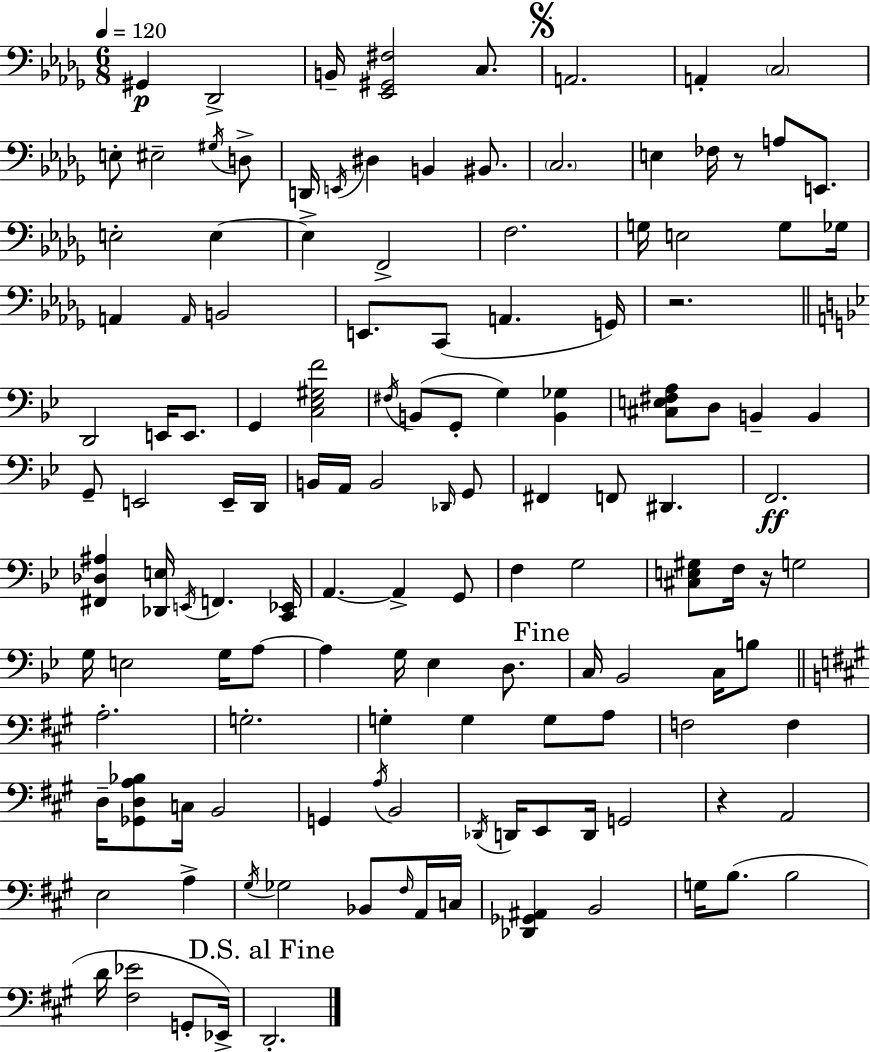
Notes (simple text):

G#2/q Db2/h B2/s [Eb2,G#2,F#3]/h C3/e. A2/h. A2/q C3/h E3/e E#3/h {G#3/s} D3/e D2/s {E2/s} D#3/q B2/q B#2/e. C3/h. E3/q Fb3/s R/e A3/e E2/e. E3/h E3/q E3/q F2/h F3/h. G3/s E3/h G3/e Gb3/s A2/q {A2/s} B2/h E2/e. C2/e A2/q. G2/s R/h. D2/h E2/s E2/e. G2/q [C3,Eb3,G#3,F4]/h {F#3/s} B2/e G2/e G3/q [B2,Gb3]/q [C#3,E3,F#3,A3]/e D3/e B2/q B2/q G2/e E2/h E2/s D2/s B2/s A2/s B2/h {Db2/s} G2/e F#2/q F2/e D#2/q. F2/h. [F#2,Db3,A#3]/q [Db2,E3]/s {E2/s} F2/q. [C2,Eb2]/s A2/q. A2/q G2/e F3/q G3/h [C#3,E3,G#3]/e F3/s R/s G3/h G3/s E3/h G3/s A3/e A3/q G3/s Eb3/q D3/e. C3/s Bb2/h C3/s B3/e A3/h. G3/h. G3/q G3/q G3/e A3/e F3/h F3/q D3/s [Gb2,D3,A3,Bb3]/e C3/s B2/h G2/q {A3/s} B2/h {Db2/s} D2/s E2/e D2/s G2/h R/q A2/h E3/h A3/q {G#3/s} Gb3/h Bb2/e {F#3/s} A2/s C3/s [Db2,Gb2,A#2]/q B2/h G3/s B3/e. B3/h D4/s [F#3,Eb4]/h G2/e Eb2/s D2/h.